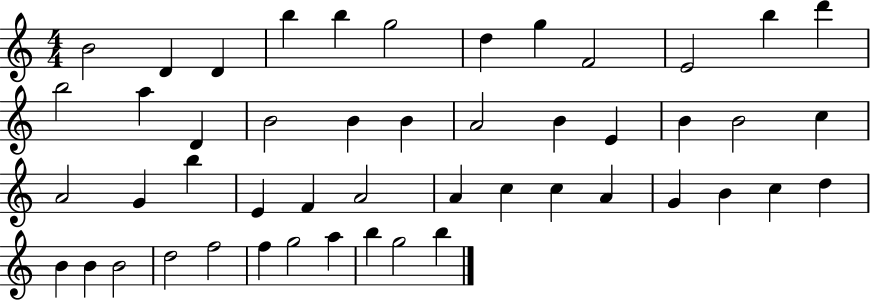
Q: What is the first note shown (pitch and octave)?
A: B4